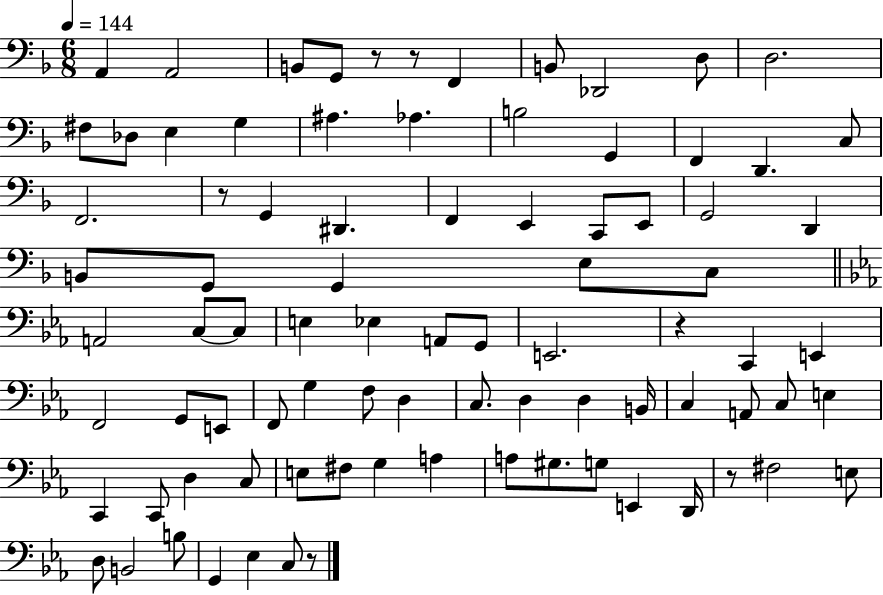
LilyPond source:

{
  \clef bass
  \numericTimeSignature
  \time 6/8
  \key f \major
  \tempo 4 = 144
  a,4 a,2 | b,8 g,8 r8 r8 f,4 | b,8 des,2 d8 | d2. | \break fis8 des8 e4 g4 | ais4. aes4. | b2 g,4 | f,4 d,4. c8 | \break f,2. | r8 g,4 dis,4. | f,4 e,4 c,8 e,8 | g,2 d,4 | \break b,8 g,8 g,4 e8 c8 | \bar "||" \break \key ees \major a,2 c8~ c8 | e4 ees4 a,8 g,8 | e,2. | r4 c,4 e,4 | \break f,2 g,8 e,8 | f,8 g4 f8 d4 | c8. d4 d4 b,16 | c4 a,8 c8 e4 | \break c,4 c,8 d4 c8 | e8 fis8 g4 a4 | a8 gis8. g8 e,4 d,16 | r8 fis2 e8 | \break d8 b,2 b8 | g,4 ees4 c8 r8 | \bar "|."
}